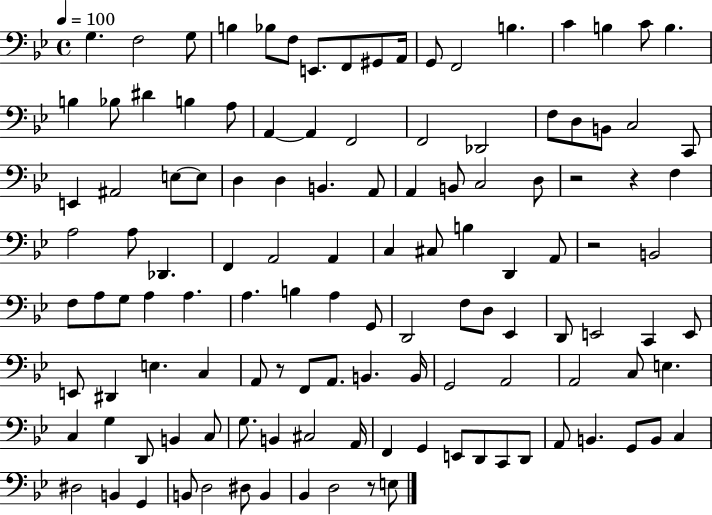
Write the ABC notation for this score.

X:1
T:
M:C
L:1/8
Q:1/4=100
K:Bb clef=bass
G,3 F,4 G, | =B,2 _B, F, =E,,3/2 F,, ^G,, A,,/2 | G,, F,,4 =B,3 | C2 =B,2 C =B,3 |
=B,2 _B, ^D2 =B,2 A, | A,,2- A,,2 F,,4 | F,,4 _D,,4 | F, D, =B,, C,4 C,, |
=E,,2 ^A,,4 =E,- =E, | D,2 D,2 =B,,3 A,, | A,,2 =B,, C,4 D, | z4 z2 F,2 |
A,4 A, _D,,3 | F,,2 A,,4 A,,2 | C,2 ^C, =B,2 D,,2 A,, | z4 =B,,4 |
F, A, G, A,2 A,3 | A,3 =B,2 A,2 G,, | D,,4 F, D, E,,2 | D,, =E,,4 C,,2 =E,, |
=E,, ^D,,2 =E,3 C,2 | A,, z F,, A,,3/2 =B,,3 =B,,/2 | G,,4 A,,4 | A,,4 C, =E,3 |
C,2 G,2 D,, =B,,2 C, | G,3/2 =B,,2 ^C,4 A,,/2 | F,,2 G,,2 =E,, D,, C,, D,, | A,, =B,,3 G,, =B,, C,2 |
^D,4 =B,,2 G,,2 | =B,, D,4 ^D, =B,,2 | B,,2 D,4 z =E, |]